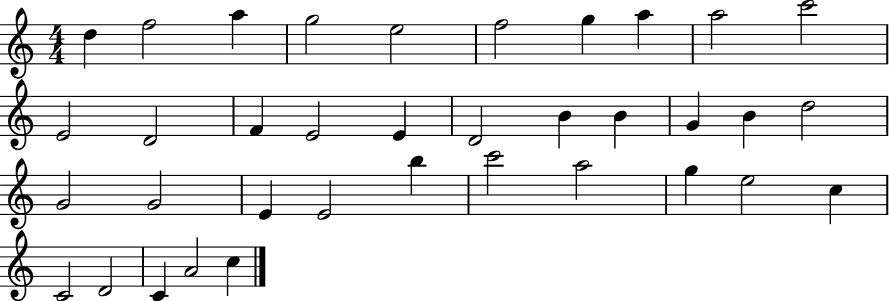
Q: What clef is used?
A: treble